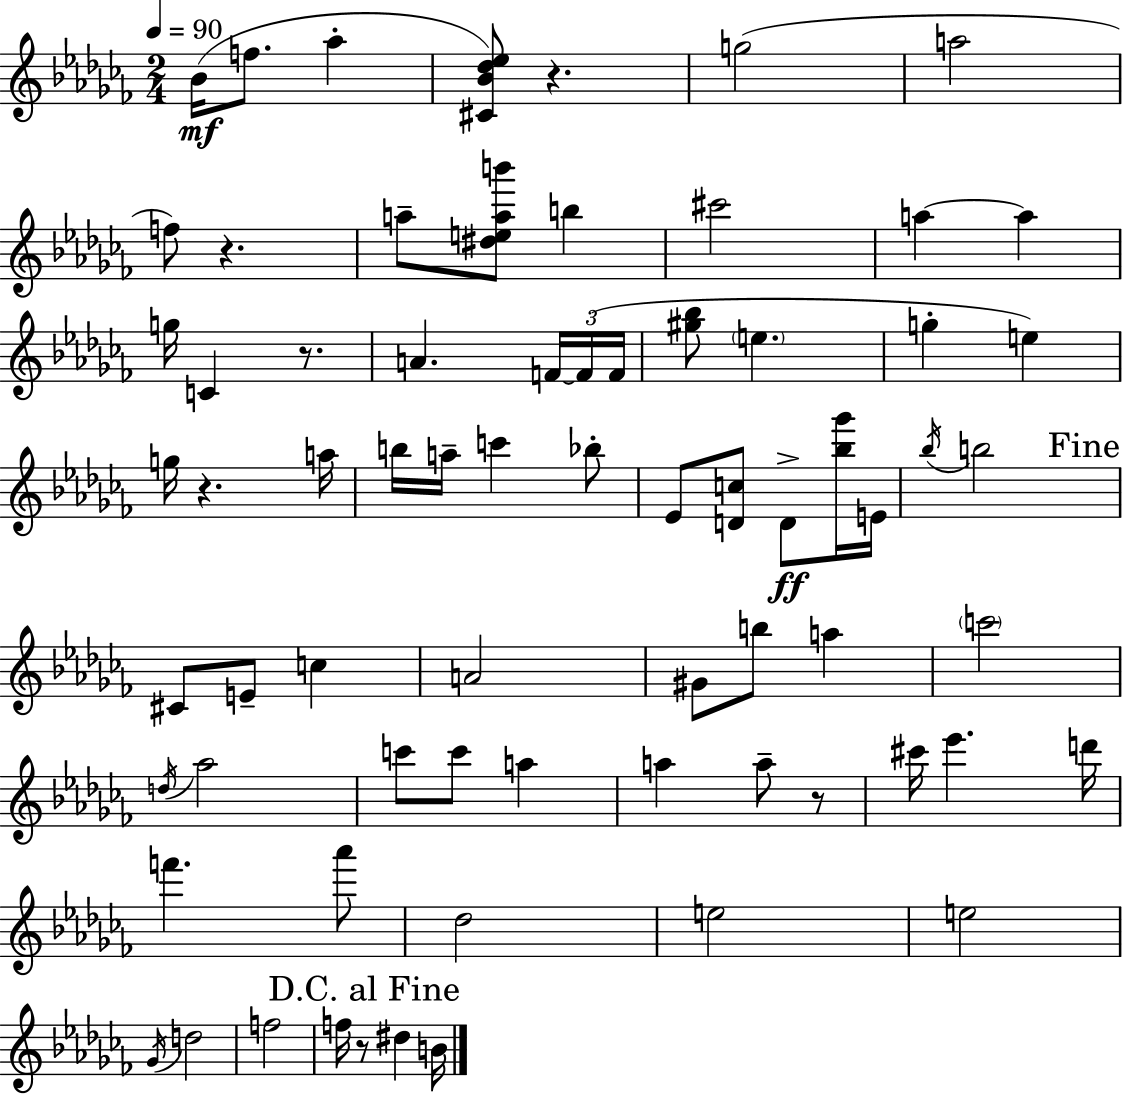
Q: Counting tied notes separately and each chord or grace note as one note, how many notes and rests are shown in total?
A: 71